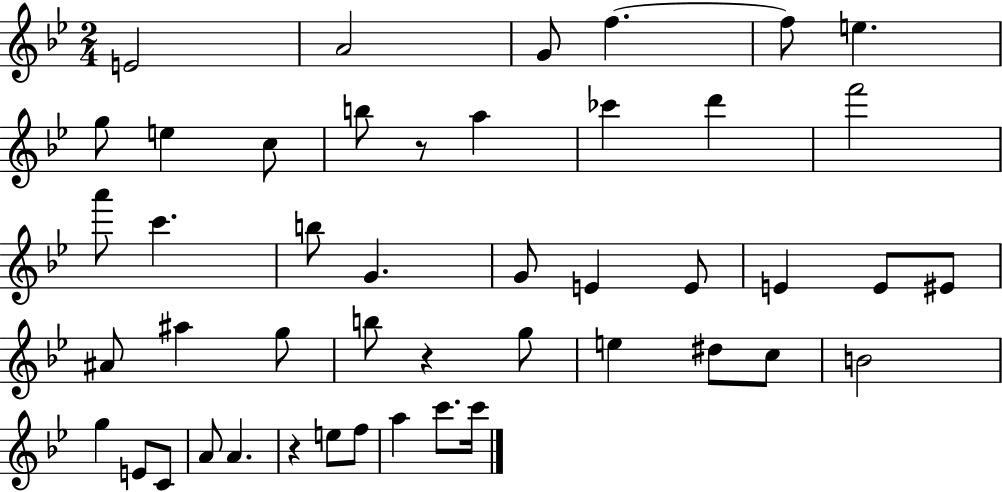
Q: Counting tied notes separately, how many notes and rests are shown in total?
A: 46